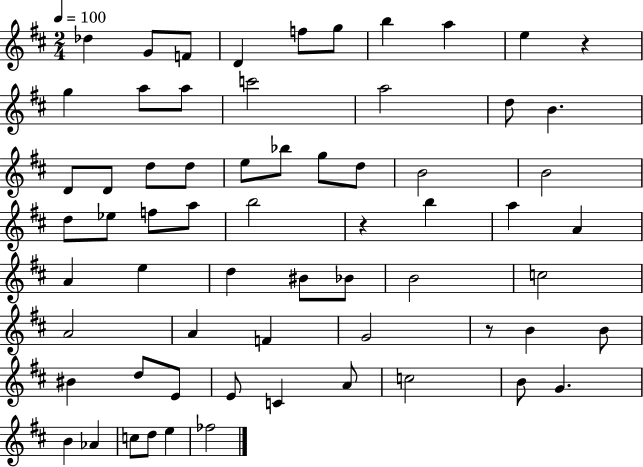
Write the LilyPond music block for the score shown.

{
  \clef treble
  \numericTimeSignature
  \time 2/4
  \key d \major
  \tempo 4 = 100
  des''4 g'8 f'8 | d'4 f''8 g''8 | b''4 a''4 | e''4 r4 | \break g''4 a''8 a''8 | c'''2 | a''2 | d''8 b'4. | \break d'8 d'8 d''8 d''8 | e''8 bes''8 g''8 d''8 | b'2 | b'2 | \break d''8 ees''8 f''8 a''8 | b''2 | r4 b''4 | a''4 a'4 | \break a'4 e''4 | d''4 bis'8 bes'8 | b'2 | c''2 | \break a'2 | a'4 f'4 | g'2 | r8 b'4 b'8 | \break bis'4 d''8 e'8 | e'8 c'4 a'8 | c''2 | b'8 g'4. | \break b'4 aes'4 | c''8 d''8 e''4 | fes''2 | \bar "|."
}